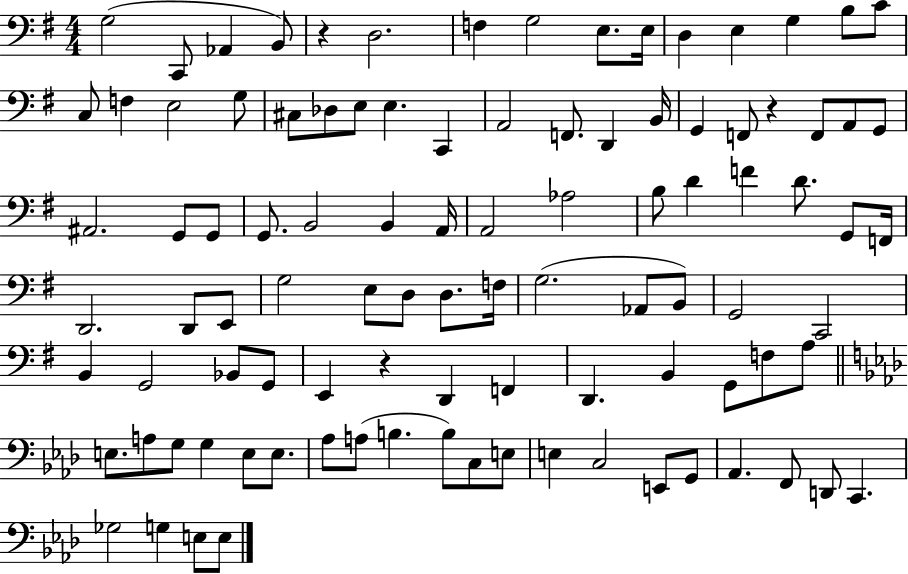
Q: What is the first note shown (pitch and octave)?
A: G3